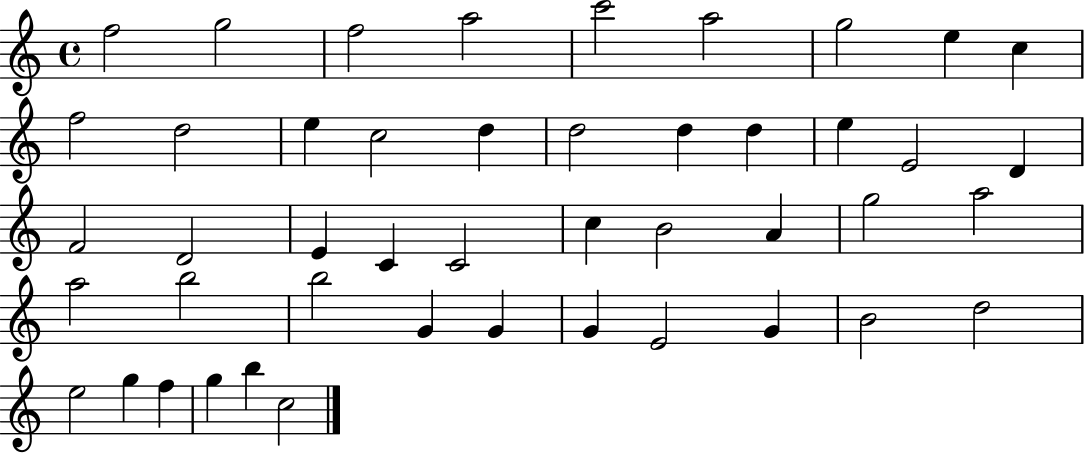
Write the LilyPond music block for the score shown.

{
  \clef treble
  \time 4/4
  \defaultTimeSignature
  \key c \major
  f''2 g''2 | f''2 a''2 | c'''2 a''2 | g''2 e''4 c''4 | \break f''2 d''2 | e''4 c''2 d''4 | d''2 d''4 d''4 | e''4 e'2 d'4 | \break f'2 d'2 | e'4 c'4 c'2 | c''4 b'2 a'4 | g''2 a''2 | \break a''2 b''2 | b''2 g'4 g'4 | g'4 e'2 g'4 | b'2 d''2 | \break e''2 g''4 f''4 | g''4 b''4 c''2 | \bar "|."
}